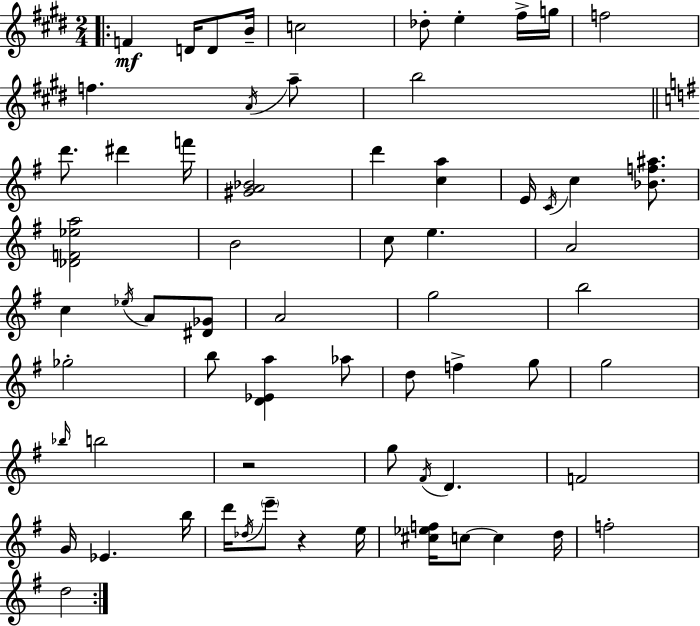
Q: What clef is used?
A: treble